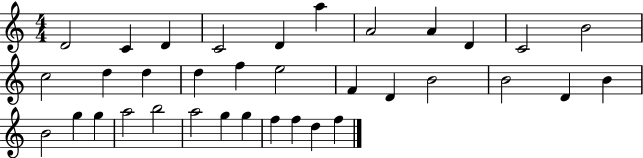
D4/h C4/q D4/q C4/h D4/q A5/q A4/h A4/q D4/q C4/h B4/h C5/h D5/q D5/q D5/q F5/q E5/h F4/q D4/q B4/h B4/h D4/q B4/q B4/h G5/q G5/q A5/h B5/h A5/h G5/q G5/q F5/q F5/q D5/q F5/q